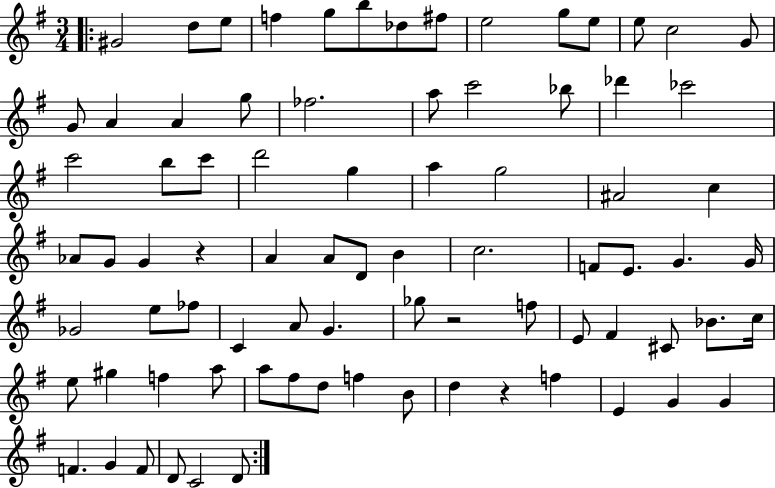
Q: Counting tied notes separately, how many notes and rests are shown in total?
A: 81